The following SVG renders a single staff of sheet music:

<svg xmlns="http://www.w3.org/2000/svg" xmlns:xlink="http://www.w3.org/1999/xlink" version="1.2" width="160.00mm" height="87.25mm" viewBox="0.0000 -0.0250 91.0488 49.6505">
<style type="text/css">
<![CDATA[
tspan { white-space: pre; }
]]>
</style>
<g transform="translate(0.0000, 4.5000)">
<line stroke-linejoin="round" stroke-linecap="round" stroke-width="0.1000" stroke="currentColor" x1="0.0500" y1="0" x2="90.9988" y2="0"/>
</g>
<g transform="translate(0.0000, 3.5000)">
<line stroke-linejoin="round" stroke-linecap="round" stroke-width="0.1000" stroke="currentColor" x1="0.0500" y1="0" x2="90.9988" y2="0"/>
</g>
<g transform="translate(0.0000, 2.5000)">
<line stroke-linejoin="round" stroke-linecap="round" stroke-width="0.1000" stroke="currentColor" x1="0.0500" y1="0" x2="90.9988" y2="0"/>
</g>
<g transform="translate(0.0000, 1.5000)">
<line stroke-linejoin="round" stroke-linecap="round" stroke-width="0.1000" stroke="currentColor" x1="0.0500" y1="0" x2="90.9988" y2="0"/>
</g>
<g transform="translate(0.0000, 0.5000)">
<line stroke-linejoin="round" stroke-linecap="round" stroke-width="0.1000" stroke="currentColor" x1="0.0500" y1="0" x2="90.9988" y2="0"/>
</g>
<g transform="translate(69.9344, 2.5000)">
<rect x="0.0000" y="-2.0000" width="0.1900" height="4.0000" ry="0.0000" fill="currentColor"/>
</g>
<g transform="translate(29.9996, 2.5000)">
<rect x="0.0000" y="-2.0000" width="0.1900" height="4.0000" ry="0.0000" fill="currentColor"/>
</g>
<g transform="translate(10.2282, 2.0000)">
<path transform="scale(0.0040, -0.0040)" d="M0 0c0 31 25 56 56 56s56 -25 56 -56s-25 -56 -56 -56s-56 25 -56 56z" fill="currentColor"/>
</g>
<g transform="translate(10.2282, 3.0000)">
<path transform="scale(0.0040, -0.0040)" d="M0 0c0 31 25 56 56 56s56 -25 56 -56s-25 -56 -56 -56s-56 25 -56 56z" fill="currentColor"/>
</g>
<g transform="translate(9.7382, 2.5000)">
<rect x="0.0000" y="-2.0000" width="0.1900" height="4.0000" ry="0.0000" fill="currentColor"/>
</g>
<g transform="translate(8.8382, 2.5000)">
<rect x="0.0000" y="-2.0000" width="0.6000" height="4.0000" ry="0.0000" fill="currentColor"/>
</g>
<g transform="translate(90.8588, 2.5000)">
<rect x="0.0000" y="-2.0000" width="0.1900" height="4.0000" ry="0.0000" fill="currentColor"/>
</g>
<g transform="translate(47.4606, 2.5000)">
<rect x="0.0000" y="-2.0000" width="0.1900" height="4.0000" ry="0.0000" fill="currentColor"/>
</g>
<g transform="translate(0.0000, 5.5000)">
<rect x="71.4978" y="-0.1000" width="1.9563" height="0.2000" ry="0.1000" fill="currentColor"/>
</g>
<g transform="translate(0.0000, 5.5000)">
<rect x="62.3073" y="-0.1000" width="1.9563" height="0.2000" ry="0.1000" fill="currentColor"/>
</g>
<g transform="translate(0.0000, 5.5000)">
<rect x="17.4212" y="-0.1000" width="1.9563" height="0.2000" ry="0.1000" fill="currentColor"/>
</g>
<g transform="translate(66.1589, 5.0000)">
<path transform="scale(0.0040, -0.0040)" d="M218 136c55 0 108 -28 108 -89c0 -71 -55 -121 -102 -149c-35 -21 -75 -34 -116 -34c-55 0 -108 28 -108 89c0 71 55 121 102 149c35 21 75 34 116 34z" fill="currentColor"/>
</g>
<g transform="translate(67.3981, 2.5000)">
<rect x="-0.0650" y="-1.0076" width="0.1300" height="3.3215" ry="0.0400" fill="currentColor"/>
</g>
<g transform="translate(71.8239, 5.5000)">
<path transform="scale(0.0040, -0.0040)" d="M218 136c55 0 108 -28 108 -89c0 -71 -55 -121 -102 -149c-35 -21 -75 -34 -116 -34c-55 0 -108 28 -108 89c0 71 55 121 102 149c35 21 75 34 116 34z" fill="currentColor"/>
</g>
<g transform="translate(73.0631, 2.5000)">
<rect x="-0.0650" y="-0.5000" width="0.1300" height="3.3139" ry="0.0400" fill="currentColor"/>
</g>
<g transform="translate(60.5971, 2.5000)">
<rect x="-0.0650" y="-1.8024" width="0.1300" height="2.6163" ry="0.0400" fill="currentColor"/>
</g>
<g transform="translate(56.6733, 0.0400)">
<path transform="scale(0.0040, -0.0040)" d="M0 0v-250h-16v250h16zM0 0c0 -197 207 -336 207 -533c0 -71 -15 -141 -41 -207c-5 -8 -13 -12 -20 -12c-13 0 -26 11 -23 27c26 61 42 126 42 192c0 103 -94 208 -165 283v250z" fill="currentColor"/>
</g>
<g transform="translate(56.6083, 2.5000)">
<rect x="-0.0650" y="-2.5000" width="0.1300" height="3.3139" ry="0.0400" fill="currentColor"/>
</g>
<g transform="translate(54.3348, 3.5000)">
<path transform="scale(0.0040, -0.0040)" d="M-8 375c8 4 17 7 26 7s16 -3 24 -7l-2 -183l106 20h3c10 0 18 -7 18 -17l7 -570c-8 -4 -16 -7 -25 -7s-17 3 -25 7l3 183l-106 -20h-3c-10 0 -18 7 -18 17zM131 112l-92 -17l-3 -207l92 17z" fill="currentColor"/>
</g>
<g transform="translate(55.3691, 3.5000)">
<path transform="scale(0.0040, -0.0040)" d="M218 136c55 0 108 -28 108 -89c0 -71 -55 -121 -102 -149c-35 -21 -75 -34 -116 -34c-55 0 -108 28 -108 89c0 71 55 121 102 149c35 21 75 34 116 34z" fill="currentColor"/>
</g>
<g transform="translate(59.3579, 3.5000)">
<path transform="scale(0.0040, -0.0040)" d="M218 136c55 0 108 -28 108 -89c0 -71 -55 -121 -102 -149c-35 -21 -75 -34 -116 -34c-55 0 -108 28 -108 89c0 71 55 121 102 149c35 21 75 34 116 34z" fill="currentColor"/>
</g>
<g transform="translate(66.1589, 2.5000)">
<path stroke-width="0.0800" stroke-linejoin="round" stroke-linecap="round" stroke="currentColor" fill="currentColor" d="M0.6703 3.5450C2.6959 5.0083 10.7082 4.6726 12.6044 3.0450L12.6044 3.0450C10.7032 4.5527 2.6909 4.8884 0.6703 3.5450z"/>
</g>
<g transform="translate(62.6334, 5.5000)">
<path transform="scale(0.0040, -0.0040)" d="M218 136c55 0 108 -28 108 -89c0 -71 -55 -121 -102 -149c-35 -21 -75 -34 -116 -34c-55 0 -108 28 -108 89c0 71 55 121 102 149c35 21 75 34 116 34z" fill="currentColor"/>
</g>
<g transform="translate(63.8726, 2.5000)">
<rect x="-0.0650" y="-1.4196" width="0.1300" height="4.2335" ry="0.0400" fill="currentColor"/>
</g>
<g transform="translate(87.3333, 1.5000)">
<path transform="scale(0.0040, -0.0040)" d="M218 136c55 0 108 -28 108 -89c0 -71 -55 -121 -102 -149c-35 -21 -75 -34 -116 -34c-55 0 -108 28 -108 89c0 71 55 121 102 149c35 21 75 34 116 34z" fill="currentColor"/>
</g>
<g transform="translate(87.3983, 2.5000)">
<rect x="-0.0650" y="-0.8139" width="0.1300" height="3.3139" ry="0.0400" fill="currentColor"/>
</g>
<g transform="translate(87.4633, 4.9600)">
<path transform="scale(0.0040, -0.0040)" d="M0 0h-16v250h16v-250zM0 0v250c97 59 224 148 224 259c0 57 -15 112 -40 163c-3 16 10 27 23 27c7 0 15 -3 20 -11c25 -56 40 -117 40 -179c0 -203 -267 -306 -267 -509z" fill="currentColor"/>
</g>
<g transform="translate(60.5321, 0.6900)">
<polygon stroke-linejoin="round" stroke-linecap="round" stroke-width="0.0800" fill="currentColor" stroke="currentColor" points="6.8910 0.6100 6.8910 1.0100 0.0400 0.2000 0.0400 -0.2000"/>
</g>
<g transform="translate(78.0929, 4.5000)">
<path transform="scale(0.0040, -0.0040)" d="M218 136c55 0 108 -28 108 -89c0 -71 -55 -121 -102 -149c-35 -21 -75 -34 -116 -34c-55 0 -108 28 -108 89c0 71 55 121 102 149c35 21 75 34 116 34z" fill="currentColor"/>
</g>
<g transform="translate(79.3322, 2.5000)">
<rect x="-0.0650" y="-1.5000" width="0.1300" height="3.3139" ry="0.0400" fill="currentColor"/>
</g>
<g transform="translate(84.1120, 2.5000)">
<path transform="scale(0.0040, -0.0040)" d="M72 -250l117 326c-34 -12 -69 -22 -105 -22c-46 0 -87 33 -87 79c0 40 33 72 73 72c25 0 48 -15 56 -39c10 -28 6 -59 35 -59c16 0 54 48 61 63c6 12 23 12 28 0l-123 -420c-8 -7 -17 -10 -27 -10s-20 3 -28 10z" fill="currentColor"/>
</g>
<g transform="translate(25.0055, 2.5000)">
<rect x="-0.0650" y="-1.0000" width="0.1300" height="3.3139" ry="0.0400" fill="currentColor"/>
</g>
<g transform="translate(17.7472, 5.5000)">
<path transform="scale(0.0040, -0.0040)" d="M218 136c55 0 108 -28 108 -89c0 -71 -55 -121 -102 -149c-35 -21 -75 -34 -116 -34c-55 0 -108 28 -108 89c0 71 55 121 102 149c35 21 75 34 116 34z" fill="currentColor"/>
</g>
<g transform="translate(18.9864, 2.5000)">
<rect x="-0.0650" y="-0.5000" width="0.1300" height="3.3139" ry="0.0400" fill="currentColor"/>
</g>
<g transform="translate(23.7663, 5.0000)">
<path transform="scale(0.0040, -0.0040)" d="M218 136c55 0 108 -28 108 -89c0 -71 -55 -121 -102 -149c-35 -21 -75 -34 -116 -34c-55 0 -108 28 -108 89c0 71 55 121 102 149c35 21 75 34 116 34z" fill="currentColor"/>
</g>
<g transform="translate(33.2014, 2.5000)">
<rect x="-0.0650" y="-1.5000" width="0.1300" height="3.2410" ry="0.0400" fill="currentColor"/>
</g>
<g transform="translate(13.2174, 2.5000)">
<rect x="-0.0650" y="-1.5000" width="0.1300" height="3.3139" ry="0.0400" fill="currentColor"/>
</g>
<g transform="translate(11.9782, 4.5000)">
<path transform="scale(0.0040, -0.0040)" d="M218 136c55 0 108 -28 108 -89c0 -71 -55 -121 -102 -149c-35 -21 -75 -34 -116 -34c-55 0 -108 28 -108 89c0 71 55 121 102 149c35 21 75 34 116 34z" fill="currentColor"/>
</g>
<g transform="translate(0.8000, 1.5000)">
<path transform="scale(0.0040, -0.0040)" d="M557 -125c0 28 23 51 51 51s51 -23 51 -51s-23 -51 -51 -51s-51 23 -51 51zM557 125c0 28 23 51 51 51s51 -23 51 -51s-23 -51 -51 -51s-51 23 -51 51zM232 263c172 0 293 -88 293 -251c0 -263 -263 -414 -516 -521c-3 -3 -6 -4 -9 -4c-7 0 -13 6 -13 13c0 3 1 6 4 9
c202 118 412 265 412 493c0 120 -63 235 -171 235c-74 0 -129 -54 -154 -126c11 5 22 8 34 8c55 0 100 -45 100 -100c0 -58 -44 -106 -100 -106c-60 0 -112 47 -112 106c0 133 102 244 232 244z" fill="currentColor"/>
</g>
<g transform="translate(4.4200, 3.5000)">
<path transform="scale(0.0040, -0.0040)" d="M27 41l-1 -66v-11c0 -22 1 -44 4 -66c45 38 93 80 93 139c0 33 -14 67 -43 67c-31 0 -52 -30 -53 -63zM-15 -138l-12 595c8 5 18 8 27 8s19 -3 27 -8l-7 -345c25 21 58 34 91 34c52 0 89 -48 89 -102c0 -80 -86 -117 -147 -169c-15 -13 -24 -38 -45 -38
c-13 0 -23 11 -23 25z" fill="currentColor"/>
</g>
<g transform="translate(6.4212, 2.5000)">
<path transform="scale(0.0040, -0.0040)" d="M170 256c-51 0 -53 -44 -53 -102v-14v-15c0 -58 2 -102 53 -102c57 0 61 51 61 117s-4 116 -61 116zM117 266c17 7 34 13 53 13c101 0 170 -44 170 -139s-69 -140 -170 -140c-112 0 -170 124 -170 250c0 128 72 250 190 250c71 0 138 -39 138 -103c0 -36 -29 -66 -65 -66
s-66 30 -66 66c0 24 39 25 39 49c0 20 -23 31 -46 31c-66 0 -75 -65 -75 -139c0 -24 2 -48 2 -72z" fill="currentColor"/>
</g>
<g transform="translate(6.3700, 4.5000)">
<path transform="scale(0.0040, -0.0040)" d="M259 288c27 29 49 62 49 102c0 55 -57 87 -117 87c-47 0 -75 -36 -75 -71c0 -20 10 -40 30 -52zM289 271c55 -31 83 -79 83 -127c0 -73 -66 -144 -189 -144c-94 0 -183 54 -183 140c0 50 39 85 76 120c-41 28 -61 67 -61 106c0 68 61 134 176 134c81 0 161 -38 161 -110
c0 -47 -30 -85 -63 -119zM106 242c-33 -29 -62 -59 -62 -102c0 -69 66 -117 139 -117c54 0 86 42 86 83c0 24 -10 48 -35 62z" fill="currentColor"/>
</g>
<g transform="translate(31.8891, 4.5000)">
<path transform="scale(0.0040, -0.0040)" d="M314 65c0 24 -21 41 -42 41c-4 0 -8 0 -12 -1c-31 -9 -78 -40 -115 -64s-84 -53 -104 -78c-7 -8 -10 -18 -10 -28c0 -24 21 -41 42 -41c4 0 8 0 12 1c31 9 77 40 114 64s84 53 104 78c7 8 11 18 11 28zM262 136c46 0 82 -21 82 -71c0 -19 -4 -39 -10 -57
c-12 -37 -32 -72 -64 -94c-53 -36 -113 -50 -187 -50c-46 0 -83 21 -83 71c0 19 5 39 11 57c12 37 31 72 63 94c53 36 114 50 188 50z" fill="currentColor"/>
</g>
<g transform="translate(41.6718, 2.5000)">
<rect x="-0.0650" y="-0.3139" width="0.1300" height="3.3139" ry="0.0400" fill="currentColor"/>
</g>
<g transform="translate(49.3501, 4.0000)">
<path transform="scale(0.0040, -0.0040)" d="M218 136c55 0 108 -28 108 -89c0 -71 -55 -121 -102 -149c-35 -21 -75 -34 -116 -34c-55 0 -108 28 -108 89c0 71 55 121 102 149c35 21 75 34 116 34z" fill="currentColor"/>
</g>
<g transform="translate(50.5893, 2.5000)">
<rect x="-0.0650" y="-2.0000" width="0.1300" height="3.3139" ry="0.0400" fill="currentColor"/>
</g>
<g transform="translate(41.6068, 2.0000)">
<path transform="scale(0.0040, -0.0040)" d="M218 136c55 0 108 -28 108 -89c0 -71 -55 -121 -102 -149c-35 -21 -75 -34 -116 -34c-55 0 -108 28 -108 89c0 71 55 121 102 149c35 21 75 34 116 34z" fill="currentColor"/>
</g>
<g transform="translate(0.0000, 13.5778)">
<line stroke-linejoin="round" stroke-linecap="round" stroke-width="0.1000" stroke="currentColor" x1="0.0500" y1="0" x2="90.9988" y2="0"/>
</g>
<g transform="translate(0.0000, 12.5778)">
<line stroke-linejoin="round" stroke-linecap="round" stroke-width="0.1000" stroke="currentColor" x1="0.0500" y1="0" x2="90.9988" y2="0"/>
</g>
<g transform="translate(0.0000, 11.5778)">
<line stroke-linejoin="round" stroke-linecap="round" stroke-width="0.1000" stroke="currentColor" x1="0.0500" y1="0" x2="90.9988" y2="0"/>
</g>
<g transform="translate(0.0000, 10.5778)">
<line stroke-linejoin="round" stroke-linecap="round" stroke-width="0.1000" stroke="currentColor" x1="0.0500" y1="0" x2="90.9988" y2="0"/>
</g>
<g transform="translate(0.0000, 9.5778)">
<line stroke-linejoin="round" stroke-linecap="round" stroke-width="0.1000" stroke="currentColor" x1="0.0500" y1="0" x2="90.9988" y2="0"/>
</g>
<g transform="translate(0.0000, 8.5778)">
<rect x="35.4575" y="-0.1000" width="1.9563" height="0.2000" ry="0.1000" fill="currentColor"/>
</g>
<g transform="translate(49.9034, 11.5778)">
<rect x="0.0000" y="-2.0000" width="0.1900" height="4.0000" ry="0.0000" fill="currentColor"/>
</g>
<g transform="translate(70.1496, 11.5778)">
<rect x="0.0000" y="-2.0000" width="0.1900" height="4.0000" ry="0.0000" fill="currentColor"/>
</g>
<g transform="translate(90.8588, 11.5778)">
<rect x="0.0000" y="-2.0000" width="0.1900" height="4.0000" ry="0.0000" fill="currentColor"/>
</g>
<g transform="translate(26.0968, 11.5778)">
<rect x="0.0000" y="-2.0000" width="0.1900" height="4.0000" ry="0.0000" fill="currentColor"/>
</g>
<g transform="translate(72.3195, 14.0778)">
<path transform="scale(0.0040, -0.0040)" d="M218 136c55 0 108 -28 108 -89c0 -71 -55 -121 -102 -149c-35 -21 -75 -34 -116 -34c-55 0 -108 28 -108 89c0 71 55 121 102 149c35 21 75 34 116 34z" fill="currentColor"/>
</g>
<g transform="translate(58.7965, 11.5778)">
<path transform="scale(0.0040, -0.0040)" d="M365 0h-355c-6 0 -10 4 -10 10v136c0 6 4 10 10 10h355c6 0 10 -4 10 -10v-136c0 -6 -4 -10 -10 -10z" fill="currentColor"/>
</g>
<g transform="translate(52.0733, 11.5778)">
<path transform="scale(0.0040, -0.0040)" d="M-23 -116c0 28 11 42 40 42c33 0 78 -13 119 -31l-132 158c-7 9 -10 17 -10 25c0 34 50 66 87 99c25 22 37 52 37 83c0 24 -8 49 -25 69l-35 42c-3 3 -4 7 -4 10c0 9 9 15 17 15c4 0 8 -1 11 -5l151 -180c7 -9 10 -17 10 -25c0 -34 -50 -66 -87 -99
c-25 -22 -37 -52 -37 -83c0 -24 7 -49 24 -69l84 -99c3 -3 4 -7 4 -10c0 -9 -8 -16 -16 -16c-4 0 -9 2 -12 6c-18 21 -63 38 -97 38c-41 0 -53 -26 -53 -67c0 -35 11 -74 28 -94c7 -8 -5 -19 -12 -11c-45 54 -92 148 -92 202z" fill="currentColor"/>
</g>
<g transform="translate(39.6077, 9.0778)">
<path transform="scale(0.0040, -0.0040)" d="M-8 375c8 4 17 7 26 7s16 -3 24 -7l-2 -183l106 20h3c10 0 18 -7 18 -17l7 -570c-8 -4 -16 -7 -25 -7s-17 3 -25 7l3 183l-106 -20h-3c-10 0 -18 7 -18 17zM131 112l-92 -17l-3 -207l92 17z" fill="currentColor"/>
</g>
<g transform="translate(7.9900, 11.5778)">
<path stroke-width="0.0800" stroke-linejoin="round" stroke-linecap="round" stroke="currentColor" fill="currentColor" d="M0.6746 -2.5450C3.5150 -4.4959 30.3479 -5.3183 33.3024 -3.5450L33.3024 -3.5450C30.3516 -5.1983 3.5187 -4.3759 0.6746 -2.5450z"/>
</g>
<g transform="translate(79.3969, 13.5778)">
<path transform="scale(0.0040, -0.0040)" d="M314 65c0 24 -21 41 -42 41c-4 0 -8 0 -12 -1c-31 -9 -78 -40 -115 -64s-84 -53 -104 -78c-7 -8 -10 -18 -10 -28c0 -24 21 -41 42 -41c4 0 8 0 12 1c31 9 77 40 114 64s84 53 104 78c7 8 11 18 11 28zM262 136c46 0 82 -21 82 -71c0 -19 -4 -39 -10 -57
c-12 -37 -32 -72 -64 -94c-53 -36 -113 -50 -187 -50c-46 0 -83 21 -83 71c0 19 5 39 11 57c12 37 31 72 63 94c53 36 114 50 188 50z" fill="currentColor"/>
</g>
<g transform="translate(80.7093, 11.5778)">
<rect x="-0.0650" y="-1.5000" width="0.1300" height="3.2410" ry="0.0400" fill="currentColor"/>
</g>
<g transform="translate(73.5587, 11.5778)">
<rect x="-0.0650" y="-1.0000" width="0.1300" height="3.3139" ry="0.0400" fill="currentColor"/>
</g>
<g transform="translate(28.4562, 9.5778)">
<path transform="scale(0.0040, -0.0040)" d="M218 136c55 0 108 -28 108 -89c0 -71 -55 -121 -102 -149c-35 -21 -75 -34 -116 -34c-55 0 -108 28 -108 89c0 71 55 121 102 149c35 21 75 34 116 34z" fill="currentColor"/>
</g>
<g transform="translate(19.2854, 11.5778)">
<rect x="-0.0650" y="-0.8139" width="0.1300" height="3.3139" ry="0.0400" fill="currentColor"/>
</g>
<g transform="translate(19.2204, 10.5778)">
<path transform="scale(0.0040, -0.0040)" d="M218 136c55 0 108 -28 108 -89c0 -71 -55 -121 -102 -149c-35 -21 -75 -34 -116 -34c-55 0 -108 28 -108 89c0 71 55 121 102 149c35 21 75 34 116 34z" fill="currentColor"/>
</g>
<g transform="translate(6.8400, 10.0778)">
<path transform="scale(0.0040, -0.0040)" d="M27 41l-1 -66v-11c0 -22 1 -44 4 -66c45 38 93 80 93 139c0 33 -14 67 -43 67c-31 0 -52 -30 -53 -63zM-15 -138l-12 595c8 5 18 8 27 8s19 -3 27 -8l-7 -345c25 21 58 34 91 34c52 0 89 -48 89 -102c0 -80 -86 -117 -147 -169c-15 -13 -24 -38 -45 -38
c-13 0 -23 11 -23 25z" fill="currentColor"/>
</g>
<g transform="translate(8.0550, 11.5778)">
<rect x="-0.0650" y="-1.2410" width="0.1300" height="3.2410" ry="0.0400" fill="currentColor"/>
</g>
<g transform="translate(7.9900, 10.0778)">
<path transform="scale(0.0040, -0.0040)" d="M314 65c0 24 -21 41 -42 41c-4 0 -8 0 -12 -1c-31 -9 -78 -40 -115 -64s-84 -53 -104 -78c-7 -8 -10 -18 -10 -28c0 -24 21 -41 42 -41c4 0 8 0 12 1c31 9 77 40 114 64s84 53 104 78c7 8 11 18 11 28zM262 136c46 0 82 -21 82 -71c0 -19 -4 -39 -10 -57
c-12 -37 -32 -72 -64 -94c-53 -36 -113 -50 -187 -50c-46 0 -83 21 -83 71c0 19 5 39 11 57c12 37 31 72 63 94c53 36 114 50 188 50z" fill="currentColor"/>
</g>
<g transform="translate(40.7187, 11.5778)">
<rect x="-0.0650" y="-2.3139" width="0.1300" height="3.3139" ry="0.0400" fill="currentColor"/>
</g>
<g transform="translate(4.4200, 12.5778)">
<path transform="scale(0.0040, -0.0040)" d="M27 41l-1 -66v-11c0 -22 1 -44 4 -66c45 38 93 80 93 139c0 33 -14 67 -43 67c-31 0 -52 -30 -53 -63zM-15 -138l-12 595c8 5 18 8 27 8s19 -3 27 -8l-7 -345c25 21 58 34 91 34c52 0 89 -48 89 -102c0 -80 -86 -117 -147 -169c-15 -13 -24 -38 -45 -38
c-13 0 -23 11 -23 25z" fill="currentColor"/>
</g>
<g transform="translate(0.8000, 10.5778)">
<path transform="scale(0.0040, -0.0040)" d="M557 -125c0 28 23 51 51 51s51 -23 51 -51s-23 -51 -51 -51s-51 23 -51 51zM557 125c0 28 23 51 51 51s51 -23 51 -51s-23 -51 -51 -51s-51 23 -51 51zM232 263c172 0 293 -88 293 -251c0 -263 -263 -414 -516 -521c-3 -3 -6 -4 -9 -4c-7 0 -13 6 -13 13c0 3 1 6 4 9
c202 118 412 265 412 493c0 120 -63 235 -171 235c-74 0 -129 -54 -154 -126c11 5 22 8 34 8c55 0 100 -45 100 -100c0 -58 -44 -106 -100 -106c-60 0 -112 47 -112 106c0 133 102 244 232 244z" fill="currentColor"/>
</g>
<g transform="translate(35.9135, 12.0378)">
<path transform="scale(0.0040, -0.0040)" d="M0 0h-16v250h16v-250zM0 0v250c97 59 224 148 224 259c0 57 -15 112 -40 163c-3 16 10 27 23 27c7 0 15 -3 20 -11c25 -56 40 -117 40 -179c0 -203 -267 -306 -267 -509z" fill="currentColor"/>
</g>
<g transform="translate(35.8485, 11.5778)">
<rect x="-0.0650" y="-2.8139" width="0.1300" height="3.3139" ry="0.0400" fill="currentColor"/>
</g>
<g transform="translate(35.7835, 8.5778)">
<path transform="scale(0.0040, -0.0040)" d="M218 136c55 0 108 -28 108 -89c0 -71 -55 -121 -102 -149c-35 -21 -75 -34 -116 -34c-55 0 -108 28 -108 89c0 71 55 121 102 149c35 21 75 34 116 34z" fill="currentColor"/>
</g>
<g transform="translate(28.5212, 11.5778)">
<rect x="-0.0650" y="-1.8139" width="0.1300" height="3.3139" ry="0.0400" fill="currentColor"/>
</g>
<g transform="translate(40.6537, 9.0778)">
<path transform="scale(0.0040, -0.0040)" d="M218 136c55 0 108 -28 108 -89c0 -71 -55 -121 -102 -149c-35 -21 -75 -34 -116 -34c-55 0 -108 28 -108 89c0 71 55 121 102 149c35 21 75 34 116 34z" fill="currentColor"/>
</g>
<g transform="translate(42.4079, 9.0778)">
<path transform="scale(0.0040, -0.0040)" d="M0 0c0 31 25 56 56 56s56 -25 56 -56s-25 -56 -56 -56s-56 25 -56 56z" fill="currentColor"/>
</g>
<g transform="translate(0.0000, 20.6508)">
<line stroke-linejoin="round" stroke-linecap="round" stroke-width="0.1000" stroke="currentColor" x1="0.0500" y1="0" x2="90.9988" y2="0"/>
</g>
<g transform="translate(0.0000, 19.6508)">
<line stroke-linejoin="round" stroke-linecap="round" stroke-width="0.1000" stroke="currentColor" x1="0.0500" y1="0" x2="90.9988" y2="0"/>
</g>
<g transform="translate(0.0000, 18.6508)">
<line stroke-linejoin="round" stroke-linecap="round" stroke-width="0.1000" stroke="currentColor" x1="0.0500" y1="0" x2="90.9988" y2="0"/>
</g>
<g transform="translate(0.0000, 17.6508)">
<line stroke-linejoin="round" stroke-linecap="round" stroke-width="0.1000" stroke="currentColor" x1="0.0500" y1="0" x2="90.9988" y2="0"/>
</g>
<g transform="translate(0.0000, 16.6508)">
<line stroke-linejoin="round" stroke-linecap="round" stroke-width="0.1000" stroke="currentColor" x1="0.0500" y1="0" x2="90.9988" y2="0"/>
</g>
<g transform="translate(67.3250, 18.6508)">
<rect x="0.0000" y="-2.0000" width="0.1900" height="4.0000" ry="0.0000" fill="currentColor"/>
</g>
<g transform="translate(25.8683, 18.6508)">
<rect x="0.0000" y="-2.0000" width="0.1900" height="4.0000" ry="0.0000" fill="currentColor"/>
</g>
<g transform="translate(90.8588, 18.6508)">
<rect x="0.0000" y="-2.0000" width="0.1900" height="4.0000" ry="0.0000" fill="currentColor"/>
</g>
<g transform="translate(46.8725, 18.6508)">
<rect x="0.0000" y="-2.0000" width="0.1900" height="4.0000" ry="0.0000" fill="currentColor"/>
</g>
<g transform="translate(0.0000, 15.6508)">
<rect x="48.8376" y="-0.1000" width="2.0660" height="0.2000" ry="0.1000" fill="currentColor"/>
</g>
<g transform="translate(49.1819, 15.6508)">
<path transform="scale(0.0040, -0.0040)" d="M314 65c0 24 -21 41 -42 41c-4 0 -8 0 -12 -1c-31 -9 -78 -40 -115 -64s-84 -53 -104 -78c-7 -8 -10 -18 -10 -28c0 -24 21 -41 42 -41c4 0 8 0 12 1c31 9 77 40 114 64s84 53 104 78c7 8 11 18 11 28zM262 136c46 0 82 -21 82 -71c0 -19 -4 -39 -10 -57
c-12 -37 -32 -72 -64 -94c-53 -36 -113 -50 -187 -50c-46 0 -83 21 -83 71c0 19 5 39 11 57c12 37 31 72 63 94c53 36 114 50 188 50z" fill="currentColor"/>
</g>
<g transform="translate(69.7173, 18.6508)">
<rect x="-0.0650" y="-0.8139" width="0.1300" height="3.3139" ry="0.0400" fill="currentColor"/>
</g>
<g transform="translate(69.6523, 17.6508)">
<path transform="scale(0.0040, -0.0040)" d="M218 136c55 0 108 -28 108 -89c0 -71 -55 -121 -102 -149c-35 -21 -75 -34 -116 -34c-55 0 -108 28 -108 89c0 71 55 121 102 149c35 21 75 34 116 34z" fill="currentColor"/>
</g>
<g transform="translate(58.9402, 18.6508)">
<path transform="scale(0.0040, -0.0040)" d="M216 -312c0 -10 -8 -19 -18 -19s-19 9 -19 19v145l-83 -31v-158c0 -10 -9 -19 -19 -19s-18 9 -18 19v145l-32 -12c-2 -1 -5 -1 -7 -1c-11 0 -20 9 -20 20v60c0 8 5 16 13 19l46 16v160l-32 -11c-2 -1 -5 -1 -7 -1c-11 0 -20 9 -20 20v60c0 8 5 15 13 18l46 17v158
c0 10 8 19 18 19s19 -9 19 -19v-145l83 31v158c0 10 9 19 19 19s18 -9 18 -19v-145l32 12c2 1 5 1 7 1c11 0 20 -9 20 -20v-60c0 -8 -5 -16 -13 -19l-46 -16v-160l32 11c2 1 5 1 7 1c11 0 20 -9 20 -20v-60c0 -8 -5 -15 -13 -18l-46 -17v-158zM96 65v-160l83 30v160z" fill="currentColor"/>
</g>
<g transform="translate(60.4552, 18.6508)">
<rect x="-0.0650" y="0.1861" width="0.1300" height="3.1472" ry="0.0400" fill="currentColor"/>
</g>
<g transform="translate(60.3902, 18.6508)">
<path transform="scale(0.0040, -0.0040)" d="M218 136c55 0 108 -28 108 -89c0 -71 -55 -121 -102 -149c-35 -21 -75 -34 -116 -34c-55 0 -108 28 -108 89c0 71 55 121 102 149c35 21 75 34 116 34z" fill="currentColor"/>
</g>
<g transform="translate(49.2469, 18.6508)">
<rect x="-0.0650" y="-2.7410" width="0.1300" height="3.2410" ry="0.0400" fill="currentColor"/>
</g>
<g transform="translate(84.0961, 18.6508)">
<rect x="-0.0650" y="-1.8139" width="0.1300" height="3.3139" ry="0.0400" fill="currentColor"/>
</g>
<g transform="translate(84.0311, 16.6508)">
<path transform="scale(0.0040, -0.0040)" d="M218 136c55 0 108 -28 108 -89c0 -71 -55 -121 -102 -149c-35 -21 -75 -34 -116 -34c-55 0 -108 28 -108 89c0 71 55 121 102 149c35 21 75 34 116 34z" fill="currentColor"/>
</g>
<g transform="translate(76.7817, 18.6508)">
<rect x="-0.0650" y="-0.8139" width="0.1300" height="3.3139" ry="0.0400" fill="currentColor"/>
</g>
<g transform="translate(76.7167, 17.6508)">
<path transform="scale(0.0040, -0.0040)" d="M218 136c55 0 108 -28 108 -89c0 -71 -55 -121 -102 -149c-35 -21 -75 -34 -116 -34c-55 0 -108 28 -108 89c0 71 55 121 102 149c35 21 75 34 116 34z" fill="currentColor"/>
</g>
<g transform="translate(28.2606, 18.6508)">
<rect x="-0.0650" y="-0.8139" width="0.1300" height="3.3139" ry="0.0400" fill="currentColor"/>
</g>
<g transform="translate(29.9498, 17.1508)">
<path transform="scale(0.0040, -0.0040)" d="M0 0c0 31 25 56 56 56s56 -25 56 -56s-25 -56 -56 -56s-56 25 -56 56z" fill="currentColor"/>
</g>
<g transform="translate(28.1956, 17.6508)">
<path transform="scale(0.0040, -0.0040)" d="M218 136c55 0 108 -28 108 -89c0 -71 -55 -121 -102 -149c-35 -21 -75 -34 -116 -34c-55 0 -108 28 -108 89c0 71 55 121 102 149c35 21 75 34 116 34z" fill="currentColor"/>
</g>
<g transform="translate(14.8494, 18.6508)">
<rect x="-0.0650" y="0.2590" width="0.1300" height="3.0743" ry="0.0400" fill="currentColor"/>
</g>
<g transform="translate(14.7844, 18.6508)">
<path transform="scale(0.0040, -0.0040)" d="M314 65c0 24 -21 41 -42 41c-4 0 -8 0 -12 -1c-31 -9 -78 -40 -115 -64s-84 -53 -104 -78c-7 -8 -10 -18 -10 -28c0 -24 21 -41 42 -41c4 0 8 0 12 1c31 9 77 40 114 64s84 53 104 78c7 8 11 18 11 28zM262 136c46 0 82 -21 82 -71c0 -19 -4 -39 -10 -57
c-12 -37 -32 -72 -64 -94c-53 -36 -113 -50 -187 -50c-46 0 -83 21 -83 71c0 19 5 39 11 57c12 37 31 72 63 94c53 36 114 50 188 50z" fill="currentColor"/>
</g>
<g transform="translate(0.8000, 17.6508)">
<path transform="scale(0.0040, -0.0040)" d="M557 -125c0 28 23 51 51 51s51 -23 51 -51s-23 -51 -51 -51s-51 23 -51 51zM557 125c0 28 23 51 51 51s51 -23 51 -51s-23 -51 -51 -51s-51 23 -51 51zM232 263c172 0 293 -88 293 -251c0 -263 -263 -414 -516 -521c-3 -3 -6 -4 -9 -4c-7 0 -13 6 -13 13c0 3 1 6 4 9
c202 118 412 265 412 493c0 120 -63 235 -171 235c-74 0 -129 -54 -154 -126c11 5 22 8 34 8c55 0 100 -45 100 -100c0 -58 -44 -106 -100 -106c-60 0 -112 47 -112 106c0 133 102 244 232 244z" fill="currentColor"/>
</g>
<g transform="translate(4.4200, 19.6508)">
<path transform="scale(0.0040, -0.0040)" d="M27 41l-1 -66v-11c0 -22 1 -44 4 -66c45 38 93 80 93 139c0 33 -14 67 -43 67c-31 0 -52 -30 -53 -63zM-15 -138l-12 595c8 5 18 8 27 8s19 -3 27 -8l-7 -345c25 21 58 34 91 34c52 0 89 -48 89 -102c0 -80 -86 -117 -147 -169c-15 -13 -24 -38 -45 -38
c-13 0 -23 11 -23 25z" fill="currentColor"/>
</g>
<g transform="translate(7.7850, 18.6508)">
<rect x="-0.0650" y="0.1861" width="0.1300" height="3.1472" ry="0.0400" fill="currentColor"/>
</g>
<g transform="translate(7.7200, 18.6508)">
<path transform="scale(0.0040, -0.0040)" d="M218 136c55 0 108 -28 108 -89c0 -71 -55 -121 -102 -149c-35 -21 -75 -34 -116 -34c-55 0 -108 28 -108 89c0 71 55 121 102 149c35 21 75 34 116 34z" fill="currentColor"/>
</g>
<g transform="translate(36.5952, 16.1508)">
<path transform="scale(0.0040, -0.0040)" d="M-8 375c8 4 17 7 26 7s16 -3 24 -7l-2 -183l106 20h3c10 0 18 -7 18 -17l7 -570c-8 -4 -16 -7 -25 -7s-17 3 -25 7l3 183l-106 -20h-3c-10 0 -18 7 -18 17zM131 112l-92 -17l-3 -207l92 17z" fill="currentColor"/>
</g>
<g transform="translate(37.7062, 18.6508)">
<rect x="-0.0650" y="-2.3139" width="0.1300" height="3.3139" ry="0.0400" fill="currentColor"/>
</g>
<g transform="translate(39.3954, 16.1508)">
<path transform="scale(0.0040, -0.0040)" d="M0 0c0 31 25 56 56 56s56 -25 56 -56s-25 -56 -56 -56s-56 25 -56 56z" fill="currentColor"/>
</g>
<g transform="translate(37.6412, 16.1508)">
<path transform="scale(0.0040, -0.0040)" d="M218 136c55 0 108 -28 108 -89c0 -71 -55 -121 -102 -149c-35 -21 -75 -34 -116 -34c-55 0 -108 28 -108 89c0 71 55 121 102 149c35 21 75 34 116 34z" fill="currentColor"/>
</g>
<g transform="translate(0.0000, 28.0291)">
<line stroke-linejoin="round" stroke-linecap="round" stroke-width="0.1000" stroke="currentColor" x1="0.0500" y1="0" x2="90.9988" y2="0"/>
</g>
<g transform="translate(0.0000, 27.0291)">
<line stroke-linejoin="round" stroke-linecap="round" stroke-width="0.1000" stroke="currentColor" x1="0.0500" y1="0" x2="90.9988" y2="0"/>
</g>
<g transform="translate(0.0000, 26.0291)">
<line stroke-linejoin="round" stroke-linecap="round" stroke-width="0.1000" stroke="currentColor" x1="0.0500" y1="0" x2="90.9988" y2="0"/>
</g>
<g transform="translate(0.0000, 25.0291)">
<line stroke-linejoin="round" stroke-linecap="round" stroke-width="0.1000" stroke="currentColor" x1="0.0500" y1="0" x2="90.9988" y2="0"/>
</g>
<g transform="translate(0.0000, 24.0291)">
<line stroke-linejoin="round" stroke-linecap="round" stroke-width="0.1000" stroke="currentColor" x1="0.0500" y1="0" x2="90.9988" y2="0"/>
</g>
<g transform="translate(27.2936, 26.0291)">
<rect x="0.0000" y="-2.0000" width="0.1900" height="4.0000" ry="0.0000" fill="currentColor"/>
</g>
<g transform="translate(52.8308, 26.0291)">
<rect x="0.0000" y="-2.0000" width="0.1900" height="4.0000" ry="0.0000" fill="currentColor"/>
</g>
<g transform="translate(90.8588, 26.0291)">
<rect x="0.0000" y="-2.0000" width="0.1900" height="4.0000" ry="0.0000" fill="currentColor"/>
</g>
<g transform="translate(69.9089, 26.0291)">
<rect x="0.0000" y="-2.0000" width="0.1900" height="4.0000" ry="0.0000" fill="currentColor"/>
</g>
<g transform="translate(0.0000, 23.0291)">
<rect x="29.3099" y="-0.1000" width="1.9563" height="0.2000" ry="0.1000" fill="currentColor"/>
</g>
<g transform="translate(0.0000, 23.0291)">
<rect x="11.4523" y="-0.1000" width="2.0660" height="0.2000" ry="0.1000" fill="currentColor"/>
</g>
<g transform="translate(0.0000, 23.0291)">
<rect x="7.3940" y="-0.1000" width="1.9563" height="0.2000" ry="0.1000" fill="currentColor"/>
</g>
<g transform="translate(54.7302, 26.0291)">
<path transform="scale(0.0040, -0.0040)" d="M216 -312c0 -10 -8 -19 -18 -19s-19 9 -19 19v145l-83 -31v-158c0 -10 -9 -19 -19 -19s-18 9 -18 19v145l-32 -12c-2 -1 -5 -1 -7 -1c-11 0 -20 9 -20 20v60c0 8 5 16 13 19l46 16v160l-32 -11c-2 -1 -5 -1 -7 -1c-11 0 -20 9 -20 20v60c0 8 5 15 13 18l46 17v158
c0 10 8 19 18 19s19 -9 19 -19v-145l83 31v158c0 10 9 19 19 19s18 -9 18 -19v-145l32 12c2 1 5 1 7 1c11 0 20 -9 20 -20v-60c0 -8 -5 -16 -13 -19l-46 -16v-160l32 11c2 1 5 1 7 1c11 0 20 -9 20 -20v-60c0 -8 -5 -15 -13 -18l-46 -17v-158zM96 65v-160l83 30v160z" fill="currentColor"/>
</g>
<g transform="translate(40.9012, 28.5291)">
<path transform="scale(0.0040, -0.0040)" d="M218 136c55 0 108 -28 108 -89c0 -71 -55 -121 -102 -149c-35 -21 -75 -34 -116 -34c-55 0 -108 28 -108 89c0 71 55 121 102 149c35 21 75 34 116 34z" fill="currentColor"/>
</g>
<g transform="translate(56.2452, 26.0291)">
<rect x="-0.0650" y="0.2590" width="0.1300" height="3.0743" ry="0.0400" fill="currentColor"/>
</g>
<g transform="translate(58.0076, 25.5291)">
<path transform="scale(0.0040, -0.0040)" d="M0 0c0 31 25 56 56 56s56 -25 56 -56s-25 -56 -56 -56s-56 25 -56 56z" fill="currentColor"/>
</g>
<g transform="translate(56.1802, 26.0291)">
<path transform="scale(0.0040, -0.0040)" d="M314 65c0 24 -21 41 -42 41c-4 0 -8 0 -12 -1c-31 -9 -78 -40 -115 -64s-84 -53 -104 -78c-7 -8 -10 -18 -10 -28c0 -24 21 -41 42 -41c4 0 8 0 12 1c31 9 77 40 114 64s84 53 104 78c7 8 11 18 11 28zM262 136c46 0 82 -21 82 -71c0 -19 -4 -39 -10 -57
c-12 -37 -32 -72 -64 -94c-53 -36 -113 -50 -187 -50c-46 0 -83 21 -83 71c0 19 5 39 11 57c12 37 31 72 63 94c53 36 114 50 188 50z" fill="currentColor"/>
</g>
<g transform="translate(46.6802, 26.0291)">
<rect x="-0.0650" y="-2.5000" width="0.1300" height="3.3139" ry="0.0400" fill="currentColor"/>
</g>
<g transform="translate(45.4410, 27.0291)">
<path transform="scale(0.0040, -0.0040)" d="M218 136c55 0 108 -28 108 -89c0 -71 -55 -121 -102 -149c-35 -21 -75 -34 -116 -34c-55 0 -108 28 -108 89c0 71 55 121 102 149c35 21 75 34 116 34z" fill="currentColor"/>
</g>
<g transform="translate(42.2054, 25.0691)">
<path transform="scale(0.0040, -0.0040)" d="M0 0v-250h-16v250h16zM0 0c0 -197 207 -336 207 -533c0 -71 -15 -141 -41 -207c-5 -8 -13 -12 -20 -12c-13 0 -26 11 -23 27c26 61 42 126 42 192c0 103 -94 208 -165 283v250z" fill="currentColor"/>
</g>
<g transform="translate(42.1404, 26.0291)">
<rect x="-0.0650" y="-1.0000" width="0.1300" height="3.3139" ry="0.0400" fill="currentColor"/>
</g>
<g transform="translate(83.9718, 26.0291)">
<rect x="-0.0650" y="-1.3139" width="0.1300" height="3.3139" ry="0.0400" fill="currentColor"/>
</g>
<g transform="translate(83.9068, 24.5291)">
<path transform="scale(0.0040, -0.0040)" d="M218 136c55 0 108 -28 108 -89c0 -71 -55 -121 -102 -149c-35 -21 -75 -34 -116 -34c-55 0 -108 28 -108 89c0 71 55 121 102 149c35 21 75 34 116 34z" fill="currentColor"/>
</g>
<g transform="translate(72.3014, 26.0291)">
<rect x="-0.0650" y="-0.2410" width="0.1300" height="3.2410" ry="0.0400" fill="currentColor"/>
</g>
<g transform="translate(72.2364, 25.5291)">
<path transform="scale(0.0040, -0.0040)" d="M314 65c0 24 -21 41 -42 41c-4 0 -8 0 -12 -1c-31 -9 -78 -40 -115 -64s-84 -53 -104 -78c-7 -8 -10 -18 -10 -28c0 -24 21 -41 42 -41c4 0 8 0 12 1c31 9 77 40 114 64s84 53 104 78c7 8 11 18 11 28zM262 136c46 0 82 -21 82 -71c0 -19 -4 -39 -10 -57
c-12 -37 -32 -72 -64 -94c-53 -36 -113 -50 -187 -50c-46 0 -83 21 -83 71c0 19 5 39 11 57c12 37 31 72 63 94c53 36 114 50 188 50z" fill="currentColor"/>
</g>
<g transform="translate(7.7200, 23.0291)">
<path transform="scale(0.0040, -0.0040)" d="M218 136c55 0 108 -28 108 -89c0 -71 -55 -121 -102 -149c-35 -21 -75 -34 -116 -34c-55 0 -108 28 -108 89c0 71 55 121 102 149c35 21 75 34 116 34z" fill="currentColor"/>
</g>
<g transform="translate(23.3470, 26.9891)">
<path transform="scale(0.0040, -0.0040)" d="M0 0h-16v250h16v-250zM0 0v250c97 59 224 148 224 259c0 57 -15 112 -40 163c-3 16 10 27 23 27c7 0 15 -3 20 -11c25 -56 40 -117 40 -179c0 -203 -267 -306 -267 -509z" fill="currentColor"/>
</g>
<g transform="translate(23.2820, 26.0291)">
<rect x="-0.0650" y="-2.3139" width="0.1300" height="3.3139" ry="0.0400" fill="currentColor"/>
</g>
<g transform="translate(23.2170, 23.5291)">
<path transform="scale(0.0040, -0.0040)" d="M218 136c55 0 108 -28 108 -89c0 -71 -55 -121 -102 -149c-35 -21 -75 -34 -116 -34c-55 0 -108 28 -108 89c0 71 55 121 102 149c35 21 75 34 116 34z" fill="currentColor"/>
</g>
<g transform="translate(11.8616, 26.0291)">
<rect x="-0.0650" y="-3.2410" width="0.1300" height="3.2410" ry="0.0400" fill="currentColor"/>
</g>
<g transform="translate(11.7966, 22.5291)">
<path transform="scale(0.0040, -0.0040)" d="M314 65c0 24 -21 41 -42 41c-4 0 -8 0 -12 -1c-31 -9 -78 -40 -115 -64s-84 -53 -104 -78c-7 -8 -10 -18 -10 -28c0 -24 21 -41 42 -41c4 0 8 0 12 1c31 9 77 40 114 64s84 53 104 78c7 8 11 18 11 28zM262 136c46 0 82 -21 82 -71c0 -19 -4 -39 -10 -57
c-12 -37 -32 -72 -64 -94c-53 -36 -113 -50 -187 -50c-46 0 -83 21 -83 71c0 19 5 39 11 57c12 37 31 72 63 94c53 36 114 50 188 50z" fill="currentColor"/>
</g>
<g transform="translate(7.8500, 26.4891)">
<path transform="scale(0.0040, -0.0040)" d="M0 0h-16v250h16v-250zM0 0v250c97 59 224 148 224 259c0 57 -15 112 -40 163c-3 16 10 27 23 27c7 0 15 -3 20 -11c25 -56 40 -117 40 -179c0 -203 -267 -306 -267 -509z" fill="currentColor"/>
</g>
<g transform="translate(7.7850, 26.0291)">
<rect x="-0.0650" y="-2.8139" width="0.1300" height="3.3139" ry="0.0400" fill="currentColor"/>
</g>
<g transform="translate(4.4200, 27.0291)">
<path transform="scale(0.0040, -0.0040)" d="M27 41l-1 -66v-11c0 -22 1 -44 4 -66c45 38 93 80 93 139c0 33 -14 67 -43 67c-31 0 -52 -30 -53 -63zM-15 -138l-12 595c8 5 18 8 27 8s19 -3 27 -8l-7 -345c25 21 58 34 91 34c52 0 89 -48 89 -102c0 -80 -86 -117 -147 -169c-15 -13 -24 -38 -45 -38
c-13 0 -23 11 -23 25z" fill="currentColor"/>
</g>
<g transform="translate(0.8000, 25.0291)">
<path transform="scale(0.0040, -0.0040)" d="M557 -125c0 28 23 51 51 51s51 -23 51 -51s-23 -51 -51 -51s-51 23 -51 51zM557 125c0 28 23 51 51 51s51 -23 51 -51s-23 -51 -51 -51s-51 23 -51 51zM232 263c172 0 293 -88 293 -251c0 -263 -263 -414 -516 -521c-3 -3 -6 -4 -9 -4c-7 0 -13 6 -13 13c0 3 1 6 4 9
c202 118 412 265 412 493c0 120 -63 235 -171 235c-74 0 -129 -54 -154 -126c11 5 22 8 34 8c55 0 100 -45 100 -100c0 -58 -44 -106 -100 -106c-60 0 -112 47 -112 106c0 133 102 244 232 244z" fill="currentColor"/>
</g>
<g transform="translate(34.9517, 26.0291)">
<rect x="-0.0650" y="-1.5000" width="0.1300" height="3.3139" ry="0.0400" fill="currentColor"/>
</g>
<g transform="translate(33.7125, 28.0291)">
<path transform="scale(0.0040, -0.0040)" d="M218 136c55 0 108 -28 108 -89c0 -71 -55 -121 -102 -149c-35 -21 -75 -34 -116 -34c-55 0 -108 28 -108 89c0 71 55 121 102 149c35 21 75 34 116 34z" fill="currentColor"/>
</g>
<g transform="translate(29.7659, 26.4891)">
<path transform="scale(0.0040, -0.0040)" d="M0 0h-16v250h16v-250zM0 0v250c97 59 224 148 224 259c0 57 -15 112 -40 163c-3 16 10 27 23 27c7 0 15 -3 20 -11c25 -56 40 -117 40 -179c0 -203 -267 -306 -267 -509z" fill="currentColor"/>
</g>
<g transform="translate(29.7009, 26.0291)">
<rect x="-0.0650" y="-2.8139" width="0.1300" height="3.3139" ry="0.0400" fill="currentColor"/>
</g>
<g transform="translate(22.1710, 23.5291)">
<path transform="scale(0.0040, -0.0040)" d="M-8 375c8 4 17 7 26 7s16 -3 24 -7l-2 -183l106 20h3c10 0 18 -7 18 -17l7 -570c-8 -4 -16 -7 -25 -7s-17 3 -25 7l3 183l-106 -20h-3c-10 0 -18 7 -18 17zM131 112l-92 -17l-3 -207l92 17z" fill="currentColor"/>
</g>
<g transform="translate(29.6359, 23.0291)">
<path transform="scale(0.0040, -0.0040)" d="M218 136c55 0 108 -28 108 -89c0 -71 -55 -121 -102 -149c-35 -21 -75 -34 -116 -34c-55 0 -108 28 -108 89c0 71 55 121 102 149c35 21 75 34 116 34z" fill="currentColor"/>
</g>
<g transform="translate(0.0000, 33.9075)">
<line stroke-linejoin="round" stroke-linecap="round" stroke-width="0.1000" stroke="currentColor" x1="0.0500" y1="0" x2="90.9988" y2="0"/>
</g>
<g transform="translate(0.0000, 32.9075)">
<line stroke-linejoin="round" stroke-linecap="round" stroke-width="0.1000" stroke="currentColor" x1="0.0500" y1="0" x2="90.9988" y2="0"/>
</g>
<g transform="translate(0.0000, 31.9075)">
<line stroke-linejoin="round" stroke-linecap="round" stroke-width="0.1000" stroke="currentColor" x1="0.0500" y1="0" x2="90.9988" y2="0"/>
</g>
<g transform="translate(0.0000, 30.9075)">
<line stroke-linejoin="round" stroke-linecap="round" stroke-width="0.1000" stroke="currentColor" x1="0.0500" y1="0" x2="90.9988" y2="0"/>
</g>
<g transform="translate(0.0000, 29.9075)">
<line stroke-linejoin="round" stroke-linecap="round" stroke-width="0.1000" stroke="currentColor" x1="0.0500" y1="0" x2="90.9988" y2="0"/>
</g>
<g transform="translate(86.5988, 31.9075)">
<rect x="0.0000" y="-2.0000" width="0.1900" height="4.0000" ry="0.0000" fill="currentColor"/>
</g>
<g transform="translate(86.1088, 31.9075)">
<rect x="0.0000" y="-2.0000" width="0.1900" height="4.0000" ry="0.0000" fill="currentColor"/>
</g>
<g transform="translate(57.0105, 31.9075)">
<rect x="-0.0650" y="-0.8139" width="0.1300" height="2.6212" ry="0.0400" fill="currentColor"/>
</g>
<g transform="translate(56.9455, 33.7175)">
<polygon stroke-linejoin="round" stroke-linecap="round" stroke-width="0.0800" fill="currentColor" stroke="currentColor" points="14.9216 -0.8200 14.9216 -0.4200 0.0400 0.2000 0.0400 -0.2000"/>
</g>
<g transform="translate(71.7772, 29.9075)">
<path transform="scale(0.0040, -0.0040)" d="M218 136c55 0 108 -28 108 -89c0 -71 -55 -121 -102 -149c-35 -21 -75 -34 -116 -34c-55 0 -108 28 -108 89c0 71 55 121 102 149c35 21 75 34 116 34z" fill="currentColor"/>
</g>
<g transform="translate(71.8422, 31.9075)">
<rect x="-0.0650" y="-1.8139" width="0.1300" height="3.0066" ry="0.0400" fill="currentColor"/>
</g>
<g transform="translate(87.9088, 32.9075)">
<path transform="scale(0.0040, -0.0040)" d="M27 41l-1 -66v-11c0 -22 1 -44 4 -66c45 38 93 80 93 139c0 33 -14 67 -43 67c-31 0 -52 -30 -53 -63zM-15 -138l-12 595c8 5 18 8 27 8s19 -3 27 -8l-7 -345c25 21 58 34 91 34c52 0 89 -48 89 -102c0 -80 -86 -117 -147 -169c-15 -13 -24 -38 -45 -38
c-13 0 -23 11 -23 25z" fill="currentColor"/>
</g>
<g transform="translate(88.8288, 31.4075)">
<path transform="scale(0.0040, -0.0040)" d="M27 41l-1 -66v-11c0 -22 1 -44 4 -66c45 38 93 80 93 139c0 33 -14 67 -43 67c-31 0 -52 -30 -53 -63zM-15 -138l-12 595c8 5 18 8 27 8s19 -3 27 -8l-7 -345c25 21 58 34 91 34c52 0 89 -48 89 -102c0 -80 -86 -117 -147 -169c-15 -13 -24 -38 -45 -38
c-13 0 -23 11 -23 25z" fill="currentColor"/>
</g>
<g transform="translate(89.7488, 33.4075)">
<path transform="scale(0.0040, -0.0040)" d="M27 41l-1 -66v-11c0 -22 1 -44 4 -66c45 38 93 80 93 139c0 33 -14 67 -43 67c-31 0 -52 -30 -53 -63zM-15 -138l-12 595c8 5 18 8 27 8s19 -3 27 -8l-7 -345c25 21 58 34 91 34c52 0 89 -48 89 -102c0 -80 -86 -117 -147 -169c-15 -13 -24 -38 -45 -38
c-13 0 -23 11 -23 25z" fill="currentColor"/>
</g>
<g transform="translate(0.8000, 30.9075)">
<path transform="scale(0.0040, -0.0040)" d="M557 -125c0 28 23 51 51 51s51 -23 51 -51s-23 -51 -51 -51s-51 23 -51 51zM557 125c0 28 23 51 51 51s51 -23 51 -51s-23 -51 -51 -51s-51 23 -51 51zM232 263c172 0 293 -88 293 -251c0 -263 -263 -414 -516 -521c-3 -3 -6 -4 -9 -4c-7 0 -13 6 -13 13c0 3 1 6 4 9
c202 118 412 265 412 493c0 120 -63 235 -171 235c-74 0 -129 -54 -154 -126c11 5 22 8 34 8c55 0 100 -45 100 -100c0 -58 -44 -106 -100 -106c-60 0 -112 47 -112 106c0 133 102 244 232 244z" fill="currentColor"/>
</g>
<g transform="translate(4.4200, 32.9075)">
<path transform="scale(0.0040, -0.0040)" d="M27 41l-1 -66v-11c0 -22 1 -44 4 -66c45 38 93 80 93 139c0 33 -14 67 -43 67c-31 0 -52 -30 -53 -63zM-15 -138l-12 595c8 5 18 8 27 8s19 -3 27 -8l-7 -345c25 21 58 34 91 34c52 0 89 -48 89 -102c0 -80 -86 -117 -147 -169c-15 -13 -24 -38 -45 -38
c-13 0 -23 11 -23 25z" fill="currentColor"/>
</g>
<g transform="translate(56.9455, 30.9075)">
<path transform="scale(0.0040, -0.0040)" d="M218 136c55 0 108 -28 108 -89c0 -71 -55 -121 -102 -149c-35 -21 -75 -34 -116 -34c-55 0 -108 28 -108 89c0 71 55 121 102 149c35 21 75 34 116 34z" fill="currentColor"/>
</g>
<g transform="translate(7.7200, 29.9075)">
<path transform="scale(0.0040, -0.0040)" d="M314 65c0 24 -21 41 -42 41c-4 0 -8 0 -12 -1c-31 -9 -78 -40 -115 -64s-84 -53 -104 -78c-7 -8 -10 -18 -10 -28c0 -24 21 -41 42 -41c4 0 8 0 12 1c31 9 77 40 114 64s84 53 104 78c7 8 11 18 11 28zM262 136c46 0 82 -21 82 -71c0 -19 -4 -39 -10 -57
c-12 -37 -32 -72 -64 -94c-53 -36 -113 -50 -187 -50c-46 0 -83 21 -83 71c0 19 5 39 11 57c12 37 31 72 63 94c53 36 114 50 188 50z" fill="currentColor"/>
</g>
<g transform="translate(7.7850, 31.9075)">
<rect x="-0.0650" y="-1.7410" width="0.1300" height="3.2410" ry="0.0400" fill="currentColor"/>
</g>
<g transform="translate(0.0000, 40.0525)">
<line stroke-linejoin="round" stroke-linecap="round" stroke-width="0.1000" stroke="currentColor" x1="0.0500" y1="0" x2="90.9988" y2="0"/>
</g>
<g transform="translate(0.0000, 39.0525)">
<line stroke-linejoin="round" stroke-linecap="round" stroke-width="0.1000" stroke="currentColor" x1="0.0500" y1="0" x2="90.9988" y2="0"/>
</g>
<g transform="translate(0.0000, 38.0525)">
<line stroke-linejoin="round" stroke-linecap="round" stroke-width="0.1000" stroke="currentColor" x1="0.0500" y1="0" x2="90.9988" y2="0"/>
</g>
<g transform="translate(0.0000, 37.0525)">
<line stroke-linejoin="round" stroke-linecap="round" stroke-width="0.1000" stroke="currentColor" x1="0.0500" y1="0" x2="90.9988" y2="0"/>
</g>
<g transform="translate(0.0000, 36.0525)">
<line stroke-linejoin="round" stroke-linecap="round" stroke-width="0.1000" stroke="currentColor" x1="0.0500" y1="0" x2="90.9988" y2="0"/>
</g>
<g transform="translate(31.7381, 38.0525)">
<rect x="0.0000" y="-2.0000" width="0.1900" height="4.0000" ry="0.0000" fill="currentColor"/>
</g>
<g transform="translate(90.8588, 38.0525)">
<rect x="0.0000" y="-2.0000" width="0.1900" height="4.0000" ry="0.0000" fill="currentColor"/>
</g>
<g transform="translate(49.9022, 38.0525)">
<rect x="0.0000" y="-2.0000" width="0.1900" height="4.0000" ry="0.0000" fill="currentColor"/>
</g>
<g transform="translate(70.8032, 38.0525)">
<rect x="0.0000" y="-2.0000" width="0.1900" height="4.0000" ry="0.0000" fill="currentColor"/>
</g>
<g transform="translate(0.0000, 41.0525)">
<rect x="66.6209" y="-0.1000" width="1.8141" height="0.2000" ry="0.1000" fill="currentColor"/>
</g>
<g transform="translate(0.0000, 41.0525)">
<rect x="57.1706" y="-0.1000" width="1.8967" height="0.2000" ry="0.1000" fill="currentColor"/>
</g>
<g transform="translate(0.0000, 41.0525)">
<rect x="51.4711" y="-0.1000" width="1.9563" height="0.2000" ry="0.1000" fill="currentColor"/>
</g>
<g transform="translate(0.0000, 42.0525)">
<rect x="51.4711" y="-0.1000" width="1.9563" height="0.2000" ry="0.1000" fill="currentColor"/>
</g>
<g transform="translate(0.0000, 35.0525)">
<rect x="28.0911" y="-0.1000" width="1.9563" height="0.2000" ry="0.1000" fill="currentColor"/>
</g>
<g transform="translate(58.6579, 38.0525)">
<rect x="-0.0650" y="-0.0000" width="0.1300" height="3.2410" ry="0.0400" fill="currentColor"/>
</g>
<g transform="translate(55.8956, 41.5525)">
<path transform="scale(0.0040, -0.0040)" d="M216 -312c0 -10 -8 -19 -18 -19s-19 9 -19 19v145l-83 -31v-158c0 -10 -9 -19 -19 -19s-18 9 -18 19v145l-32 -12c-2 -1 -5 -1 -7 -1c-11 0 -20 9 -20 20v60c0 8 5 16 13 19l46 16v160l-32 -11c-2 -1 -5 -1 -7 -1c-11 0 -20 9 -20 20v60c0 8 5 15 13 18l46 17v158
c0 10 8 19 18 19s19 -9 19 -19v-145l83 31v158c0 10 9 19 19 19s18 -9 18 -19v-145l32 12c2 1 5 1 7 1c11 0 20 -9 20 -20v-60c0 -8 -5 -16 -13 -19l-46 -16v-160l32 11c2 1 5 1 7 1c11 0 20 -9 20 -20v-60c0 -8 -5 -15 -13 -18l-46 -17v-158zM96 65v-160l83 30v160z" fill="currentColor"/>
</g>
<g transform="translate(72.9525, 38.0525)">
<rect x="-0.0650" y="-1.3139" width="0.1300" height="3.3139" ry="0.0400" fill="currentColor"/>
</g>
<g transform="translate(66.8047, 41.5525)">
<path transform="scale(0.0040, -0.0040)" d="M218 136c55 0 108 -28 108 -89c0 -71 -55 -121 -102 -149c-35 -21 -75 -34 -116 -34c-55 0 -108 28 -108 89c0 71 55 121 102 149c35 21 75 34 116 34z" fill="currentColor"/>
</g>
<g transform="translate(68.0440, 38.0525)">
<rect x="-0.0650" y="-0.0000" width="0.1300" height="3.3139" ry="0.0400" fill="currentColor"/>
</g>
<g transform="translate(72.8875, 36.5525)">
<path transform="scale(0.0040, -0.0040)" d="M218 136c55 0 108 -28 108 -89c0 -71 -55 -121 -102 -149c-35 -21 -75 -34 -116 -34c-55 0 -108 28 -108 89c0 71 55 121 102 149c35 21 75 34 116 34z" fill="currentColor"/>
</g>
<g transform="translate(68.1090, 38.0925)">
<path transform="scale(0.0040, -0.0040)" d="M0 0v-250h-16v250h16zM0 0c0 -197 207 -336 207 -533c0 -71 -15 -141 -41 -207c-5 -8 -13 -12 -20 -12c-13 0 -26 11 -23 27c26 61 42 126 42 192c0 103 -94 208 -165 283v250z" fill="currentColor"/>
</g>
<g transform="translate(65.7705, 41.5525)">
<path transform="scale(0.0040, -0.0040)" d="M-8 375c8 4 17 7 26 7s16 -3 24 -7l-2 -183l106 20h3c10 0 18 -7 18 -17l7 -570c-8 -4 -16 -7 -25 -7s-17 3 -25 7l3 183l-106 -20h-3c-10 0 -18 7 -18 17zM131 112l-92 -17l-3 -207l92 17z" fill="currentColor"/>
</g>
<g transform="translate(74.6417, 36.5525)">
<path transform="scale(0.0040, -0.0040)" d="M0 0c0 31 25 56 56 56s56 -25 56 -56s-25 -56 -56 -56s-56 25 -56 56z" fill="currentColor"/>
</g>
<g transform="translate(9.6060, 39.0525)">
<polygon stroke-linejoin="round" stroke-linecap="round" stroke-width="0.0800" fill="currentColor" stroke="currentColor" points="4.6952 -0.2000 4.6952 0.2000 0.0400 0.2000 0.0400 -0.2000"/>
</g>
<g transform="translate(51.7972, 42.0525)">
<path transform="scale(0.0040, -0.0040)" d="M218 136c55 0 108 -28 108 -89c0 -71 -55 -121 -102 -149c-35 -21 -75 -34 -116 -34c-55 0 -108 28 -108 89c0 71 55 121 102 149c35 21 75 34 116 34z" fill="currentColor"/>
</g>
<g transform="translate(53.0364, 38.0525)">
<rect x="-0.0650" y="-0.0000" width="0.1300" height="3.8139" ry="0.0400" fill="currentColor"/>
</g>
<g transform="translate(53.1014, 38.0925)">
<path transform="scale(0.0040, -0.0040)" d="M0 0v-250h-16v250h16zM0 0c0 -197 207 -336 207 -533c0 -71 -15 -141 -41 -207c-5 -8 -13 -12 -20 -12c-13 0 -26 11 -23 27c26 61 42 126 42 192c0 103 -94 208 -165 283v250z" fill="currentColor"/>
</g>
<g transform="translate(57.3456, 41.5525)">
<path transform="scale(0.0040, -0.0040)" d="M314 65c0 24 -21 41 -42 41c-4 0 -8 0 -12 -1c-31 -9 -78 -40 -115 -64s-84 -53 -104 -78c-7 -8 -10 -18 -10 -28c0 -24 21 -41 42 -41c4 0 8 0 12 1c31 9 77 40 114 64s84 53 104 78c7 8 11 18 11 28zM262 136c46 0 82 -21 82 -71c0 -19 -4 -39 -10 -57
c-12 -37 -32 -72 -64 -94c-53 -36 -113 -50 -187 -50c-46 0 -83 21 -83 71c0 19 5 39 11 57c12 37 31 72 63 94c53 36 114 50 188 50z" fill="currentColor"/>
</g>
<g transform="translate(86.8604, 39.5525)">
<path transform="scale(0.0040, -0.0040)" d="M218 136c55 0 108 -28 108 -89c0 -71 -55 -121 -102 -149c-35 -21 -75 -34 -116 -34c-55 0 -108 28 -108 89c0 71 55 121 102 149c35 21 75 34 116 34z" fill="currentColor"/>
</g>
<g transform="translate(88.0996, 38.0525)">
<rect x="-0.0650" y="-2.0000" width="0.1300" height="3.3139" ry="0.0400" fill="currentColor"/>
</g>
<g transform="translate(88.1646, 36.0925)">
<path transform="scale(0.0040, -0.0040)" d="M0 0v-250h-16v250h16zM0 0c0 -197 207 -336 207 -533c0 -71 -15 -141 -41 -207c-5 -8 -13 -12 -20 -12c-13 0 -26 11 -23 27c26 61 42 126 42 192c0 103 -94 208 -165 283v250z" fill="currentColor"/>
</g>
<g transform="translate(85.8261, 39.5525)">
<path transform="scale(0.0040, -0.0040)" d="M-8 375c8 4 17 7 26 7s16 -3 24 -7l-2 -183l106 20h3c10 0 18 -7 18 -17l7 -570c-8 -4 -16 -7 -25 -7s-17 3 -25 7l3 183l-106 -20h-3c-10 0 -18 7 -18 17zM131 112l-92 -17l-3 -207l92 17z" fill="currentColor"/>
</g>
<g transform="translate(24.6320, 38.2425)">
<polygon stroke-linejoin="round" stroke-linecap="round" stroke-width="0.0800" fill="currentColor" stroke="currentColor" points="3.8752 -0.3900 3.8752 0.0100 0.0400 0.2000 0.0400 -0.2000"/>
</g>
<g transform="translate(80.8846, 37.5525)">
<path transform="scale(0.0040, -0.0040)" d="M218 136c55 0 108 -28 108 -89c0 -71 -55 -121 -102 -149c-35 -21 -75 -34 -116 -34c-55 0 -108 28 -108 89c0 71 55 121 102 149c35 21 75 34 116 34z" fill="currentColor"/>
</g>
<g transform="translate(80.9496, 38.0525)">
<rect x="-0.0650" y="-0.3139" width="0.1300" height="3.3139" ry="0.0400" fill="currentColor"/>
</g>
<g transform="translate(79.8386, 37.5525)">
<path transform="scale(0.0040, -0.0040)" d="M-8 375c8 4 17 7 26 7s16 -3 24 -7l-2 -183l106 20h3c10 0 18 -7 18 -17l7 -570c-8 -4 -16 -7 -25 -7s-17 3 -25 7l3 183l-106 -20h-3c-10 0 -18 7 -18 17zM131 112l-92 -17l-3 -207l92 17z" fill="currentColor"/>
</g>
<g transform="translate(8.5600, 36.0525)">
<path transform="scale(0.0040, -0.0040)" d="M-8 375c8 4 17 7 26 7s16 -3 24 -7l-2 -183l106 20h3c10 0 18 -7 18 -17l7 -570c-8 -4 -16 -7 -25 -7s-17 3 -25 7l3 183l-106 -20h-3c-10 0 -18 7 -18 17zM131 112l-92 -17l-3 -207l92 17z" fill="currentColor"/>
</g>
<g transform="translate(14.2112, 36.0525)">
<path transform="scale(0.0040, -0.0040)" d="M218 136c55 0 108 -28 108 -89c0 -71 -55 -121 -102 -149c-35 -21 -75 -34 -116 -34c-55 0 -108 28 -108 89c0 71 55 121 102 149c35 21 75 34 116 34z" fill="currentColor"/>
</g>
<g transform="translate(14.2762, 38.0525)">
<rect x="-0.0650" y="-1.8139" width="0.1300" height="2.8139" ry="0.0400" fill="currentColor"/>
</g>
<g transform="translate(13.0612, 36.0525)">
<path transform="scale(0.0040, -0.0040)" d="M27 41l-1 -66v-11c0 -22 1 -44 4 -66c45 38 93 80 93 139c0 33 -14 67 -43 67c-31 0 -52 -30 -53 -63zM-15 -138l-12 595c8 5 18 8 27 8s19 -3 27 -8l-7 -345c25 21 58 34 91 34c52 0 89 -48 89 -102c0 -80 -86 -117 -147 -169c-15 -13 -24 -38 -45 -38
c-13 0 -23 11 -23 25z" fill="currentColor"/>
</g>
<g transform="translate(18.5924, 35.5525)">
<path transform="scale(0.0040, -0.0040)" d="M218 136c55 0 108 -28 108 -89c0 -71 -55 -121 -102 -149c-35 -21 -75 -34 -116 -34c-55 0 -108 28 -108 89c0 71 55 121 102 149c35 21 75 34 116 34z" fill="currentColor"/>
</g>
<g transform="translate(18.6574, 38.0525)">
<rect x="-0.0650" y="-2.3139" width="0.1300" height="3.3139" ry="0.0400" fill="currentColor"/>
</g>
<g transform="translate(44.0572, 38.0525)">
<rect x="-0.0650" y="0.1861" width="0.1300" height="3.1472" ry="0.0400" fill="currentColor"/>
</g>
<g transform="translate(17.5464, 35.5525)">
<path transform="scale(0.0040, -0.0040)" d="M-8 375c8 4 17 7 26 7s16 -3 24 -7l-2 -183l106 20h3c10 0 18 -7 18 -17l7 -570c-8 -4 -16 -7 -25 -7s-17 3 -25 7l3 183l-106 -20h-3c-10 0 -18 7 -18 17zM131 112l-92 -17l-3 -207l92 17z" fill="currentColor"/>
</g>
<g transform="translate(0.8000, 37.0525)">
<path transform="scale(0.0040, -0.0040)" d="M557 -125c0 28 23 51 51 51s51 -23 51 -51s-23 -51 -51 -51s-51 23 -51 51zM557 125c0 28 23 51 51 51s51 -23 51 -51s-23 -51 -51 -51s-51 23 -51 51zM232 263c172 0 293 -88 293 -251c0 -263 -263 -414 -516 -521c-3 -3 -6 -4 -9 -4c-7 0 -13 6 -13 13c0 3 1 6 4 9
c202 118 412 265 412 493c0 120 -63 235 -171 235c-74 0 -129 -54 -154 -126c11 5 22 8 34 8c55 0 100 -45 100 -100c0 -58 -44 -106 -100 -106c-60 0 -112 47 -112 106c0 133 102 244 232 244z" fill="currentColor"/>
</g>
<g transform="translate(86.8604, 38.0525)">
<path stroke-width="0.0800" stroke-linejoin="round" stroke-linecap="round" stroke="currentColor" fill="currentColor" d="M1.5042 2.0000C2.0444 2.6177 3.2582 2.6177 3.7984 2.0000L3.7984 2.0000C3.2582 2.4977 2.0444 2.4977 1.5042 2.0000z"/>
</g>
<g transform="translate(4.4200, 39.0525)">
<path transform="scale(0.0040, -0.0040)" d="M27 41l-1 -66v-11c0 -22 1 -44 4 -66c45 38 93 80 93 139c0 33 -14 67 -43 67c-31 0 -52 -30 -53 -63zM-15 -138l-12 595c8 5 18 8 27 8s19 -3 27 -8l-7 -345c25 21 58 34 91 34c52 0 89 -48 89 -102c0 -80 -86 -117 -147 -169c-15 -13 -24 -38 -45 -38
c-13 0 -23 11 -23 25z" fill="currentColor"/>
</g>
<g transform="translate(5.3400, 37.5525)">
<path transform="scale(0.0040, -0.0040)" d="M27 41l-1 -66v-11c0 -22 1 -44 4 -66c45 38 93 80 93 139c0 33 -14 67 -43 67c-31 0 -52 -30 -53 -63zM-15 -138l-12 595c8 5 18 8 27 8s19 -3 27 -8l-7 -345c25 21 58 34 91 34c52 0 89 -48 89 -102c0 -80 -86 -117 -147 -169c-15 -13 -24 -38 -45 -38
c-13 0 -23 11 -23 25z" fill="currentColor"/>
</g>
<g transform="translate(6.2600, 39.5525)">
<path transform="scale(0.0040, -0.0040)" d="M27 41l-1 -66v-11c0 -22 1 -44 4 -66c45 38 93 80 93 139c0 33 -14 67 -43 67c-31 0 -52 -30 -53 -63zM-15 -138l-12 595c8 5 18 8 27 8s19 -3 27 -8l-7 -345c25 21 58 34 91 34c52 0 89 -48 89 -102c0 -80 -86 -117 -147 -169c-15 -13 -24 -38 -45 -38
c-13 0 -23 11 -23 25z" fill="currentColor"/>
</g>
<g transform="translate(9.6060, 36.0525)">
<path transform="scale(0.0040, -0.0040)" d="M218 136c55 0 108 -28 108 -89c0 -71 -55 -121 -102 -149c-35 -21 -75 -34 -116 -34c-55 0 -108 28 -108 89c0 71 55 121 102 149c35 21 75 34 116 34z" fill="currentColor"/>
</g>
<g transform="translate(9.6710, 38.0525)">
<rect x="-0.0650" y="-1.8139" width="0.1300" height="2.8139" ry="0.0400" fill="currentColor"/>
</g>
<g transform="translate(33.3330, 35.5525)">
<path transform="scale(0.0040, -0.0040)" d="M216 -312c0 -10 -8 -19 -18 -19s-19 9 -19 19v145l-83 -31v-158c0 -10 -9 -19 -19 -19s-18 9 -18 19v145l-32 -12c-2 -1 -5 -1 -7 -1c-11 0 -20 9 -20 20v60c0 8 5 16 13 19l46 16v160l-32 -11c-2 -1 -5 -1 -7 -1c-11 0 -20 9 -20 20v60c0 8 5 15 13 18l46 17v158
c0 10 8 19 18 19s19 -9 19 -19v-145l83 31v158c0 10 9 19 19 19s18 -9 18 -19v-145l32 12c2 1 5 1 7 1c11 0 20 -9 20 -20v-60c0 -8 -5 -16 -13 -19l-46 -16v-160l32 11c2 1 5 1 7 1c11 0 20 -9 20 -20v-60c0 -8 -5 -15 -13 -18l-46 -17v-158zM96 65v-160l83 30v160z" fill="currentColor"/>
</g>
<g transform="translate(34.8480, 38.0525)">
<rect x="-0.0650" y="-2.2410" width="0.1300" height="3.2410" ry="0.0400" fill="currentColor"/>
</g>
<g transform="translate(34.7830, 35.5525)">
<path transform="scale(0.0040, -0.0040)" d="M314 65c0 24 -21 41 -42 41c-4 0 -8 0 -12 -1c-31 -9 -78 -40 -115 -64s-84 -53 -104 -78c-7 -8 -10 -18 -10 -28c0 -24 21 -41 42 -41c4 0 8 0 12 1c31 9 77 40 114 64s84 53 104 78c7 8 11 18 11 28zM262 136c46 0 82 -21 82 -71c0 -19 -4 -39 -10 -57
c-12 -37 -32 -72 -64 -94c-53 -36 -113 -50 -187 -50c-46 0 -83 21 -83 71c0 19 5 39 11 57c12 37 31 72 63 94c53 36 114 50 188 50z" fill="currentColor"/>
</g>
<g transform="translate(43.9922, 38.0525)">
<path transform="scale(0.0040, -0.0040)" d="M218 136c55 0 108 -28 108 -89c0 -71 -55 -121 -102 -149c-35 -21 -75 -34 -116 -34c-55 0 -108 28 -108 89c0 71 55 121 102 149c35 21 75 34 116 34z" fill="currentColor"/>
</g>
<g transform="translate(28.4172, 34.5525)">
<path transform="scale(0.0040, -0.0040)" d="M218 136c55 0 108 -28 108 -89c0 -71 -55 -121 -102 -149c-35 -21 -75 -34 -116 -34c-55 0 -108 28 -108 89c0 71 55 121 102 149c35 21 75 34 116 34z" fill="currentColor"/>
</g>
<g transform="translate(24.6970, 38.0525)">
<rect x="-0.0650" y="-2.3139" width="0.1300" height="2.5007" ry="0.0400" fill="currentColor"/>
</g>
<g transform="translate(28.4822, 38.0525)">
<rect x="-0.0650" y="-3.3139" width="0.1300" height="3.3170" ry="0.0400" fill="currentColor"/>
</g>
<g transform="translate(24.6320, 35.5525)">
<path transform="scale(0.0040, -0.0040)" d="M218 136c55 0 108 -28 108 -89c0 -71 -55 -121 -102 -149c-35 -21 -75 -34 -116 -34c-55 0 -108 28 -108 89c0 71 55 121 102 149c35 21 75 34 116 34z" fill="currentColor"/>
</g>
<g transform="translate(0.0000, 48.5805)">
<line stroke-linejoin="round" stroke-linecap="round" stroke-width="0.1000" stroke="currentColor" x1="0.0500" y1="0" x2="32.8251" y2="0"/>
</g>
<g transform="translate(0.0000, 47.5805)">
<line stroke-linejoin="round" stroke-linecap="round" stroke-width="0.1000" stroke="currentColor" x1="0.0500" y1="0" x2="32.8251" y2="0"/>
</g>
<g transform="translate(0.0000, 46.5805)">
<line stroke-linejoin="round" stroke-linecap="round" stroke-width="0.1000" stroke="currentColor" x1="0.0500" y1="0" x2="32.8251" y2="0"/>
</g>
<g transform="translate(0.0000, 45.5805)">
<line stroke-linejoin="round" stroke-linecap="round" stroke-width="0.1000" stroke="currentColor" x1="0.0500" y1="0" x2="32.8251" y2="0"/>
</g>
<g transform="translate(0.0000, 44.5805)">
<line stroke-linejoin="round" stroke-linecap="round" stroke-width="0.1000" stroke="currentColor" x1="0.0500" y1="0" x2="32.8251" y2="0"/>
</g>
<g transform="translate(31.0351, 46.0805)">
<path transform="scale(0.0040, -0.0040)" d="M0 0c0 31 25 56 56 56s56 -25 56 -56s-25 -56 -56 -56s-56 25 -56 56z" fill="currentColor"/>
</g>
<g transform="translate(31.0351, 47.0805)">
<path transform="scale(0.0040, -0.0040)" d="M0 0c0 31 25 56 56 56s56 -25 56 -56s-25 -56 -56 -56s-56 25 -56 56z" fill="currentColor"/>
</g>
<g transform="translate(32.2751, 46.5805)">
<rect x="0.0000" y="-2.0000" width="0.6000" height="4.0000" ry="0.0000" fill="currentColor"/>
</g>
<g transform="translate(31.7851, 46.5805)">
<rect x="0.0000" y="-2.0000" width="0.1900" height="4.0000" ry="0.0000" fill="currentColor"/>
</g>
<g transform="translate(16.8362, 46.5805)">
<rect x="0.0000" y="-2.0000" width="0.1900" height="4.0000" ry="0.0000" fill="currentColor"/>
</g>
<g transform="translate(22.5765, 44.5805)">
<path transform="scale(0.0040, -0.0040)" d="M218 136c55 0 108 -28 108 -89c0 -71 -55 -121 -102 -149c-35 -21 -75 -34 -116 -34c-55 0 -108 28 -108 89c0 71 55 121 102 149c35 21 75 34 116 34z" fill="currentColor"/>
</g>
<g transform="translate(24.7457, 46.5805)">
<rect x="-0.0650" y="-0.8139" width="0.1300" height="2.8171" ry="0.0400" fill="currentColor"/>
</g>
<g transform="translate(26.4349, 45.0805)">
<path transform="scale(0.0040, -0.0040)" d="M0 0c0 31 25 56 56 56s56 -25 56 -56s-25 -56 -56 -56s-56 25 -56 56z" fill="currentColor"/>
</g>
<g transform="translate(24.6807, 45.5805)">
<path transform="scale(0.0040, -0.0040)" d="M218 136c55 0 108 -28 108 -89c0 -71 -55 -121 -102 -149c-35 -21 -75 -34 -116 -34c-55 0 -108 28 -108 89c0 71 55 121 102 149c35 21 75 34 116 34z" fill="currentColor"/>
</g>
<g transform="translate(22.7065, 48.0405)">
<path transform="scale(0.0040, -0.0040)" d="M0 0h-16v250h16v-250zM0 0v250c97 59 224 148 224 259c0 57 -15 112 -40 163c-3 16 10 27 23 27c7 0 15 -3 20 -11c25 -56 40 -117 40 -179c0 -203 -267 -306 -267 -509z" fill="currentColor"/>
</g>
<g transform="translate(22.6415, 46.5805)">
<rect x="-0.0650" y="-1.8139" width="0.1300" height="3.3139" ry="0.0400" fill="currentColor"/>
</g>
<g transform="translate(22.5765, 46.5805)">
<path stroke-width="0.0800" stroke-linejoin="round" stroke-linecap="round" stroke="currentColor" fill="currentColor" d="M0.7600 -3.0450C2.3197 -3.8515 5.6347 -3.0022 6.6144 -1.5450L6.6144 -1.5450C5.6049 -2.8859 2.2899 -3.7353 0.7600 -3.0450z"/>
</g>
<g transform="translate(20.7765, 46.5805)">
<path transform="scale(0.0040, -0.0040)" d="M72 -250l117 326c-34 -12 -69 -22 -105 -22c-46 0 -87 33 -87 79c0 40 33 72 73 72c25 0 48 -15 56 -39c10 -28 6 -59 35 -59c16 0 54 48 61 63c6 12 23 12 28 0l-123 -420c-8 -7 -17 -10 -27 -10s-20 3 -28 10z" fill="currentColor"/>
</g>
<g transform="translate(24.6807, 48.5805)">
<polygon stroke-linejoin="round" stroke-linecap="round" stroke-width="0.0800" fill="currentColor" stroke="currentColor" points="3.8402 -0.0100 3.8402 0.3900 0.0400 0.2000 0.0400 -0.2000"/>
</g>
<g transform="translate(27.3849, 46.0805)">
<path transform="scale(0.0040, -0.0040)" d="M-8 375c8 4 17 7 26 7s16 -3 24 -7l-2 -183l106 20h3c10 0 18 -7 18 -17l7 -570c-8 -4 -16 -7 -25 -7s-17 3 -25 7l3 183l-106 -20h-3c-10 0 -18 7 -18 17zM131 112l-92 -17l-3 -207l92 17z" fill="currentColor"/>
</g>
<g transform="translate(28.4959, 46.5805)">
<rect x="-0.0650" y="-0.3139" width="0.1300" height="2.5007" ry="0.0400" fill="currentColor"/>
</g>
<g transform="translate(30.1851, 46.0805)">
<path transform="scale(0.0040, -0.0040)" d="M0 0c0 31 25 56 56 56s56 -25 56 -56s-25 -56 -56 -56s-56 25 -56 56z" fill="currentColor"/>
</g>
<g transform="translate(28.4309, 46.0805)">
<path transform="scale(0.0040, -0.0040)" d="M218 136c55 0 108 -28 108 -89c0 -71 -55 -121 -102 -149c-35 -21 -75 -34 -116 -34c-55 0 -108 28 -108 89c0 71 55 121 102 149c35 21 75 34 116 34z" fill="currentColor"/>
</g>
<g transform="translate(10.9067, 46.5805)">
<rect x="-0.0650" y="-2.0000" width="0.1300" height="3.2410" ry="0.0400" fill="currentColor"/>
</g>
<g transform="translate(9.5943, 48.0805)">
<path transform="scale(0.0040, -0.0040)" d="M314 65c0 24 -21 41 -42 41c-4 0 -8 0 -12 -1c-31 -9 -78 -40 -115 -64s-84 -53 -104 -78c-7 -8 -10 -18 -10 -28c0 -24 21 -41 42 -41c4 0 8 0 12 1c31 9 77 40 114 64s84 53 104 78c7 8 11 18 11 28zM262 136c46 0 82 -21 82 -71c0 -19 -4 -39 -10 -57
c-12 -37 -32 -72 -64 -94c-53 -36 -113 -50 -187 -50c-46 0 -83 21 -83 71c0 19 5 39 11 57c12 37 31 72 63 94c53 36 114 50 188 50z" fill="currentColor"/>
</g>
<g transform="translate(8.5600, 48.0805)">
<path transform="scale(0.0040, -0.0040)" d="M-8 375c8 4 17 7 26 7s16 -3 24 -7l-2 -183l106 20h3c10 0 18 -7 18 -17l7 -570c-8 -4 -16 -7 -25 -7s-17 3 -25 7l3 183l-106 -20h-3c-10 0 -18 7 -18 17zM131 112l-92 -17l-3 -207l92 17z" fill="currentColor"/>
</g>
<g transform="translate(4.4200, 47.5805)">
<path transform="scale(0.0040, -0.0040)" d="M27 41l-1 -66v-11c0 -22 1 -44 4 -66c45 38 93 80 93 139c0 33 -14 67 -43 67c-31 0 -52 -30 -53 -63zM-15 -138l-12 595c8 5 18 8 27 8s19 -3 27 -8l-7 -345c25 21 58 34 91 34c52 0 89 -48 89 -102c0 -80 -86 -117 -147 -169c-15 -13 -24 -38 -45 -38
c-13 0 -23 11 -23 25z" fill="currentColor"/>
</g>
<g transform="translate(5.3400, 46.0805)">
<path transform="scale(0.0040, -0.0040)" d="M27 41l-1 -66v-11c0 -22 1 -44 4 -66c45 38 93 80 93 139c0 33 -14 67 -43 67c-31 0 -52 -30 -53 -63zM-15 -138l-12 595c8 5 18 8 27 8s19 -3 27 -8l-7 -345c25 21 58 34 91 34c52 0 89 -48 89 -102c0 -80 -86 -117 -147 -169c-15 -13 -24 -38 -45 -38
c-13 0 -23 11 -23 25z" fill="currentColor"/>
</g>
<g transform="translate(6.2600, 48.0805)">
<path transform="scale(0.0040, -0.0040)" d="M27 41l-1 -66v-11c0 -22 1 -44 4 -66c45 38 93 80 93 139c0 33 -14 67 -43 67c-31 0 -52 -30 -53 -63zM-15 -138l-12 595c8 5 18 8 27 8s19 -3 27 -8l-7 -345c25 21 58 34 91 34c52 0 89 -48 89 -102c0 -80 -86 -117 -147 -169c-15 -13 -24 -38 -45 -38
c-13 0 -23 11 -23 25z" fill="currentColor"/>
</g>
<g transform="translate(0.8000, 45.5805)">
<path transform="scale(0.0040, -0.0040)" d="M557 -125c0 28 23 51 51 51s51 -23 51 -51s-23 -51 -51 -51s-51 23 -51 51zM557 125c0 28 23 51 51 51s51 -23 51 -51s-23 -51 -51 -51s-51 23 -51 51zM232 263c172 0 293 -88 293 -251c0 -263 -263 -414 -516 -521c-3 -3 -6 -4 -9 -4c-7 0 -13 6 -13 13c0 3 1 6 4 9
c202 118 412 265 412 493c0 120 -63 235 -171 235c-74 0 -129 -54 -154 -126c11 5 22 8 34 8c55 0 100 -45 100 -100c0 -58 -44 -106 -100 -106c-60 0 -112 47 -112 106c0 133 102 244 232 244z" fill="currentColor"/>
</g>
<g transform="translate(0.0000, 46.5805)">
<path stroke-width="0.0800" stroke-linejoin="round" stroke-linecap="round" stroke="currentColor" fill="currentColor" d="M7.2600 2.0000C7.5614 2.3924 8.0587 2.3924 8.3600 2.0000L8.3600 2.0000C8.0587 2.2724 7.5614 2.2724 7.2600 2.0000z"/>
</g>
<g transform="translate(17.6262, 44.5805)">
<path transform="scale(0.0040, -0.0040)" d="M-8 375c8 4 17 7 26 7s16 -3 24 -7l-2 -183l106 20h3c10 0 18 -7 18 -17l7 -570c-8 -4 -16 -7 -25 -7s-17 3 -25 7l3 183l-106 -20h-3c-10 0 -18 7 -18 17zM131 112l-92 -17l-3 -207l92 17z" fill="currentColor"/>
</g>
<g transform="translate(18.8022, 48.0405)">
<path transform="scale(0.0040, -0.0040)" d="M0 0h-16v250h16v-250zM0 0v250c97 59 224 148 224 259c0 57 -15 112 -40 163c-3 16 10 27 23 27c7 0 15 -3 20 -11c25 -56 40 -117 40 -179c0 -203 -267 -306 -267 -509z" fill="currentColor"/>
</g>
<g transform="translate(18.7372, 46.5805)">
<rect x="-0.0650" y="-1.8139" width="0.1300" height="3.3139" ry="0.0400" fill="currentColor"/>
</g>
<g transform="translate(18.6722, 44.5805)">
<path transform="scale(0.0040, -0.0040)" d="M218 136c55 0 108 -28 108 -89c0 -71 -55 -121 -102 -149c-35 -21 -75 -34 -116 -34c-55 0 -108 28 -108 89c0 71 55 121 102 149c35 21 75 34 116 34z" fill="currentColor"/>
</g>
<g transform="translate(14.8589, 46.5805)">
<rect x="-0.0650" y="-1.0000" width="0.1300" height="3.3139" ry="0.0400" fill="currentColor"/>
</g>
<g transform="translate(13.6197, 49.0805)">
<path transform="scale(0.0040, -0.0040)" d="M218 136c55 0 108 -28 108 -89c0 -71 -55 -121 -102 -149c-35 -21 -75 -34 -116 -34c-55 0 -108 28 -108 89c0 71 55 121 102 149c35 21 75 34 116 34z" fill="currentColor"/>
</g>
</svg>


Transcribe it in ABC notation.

X:1
T:
M:6/8
L:1/8
K:F clef=bass
|: G,,2 E,,2 F,,2 | G,,4 E,2 | A,,2 =B,, =B,, E,, (F,, | E,,2 G,,2) z F, |
(_G,4 F,2 | A,2 C =B,3) | z2 z4 | F,,2 G,,4 |
D,2 D,4 | F,3 =B,3 | C4 ^D,2 | F,2 F,2 A,2 |
C D4 =B, | C G,,2 F,, B,,2 | ^D,6 | E,4 G,2 |
A,4 F, A, ||
K:Eb clef=bass
=A, _A, =B,2 =B, D | ^B,4 D,2 | C,, ^D,,4 =D,, | G,3 =E,2 =A,,- |
=A,,4 F,,2 | =A, z (=A, F,3/2 =E,3/2) :|